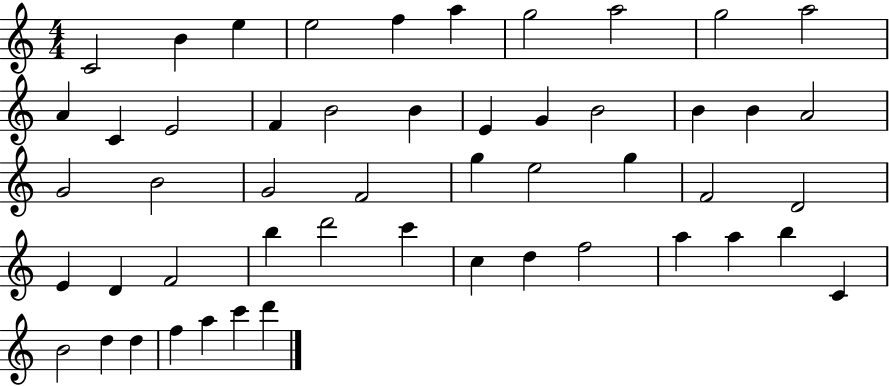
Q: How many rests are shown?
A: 0